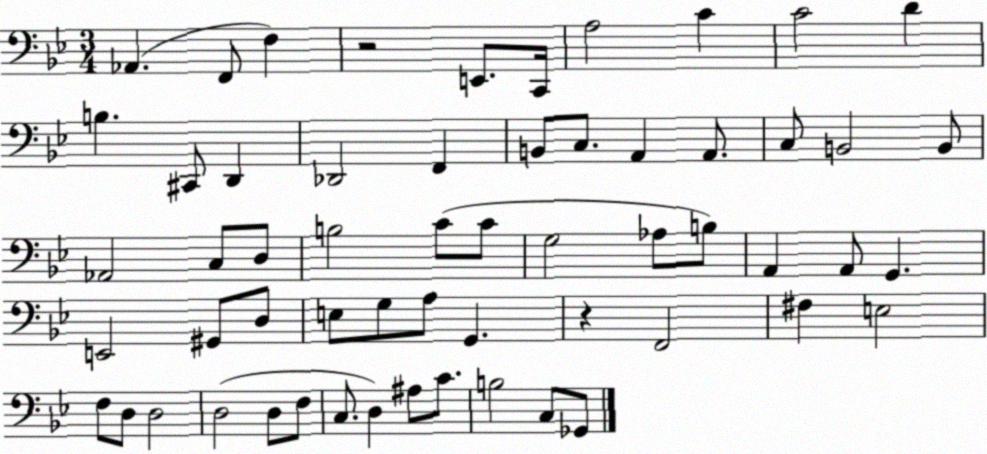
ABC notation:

X:1
T:
M:3/4
L:1/8
K:Bb clef=bass
(_A,,3 F,, F,2) | z4 =E,,3/2 C,,/2 | A,4 C2 | C4 D2 |
=B,3 ^C,, D,,2 | _D,,4 F,,2 | =B,, C,3/2 A,,2 A,,3/2 | C, =B,,4 =B,, |
_A,,4 C, D, | =B,4 (C C | G,4 _A, =B,) | A,,2 A,, G,,3 |
=E,,4 ^G,, D, | =E, G, A, G,,3 | z2 F,,4 | ^F,2 =E,4 |
F, D, D,4 | (D,4 D, F, | C,3/2 D,2) ^A, C3/2 | =B,4 C, _G,, |]